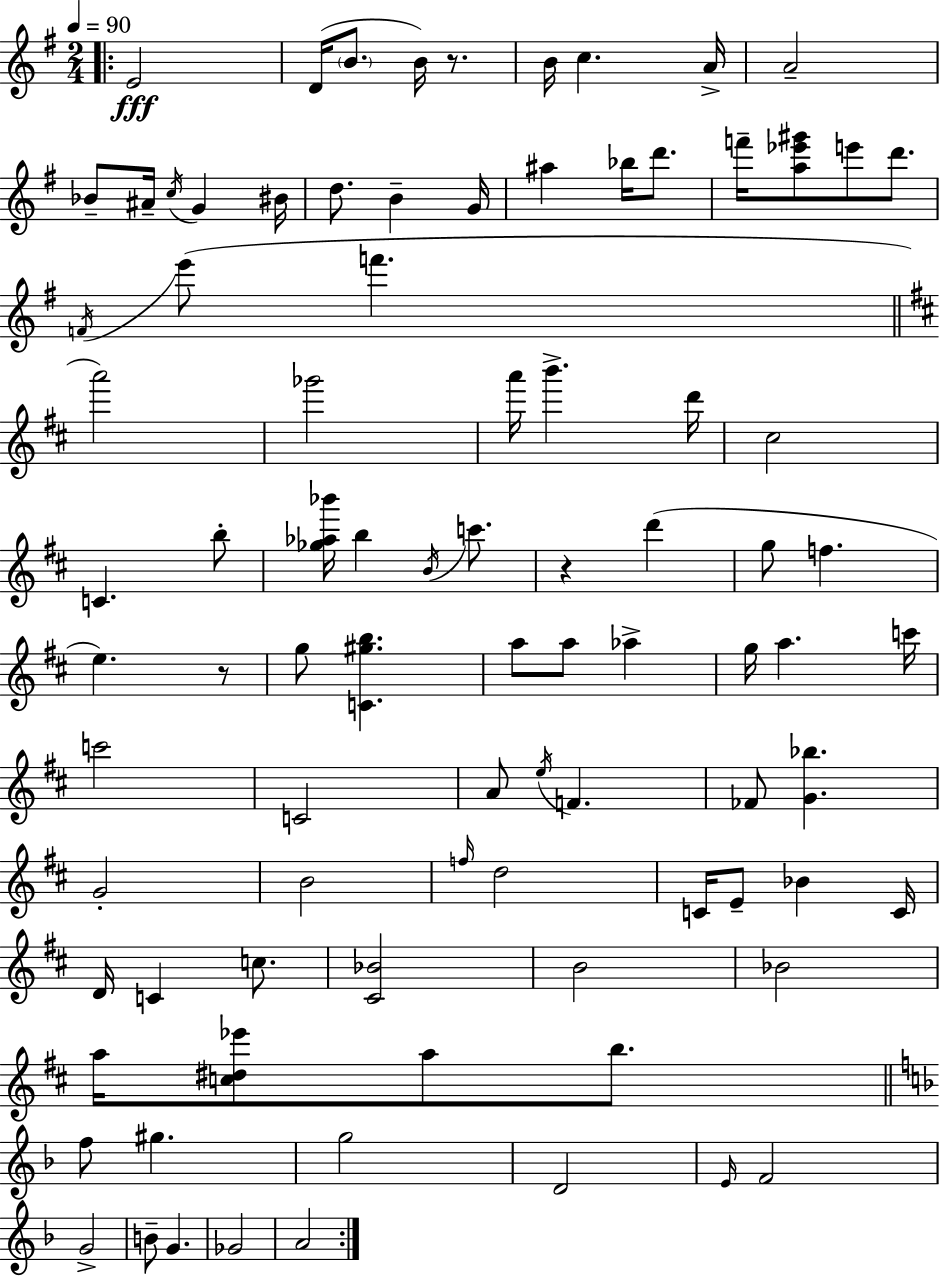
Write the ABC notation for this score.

X:1
T:
M:2/4
L:1/8
Q:1/4=90
K:Em
|: !fff!E4 | (D/2 B3/2 B/2) z3/2 | B/2 c3 !accent!A/2 | !tenuto!A4 |
!tenuto!_B !tenuto!^A/2 {/c/2} G2 ^B/2 | d3/2 !tenuto!B2 G/2 | ^a2 _b/2 d'3/2 | !tenuto!=f'/2 [a_e'^g'] =e' d'3/2 |
{/=F/2} (e' =f'3 ||
K:D
a'4) | _g'4 | a'/2 !accent!b'3 d'/2 | c4 |
=C3 .b | [_g_a_b']/2 =b2 {/=B/2} =c'3/2 | z2 (d'2 | g =f3 |
e3) z | g [=C^gb]3 | a a !accent!_a2 | g/2 a3 =c'/2 |
=c'4 | =C4 | A {/e/2} =F3 | _F [G_b]3 |
.G4 | B4 | {=f/2} d4 | =C/2 !tenuto!E _B2 =C/2 |
D/2 =C2 =c3/2 | [C_B]4 | B4 | _B4 |
a/2 [=c^d_e'] a b3/2 ||
K:F
f ^g3 | g4 | D4 | {E/2} F4 |
!accent!G4 | !tenuto!=B G3 | _G4 | A4 :|